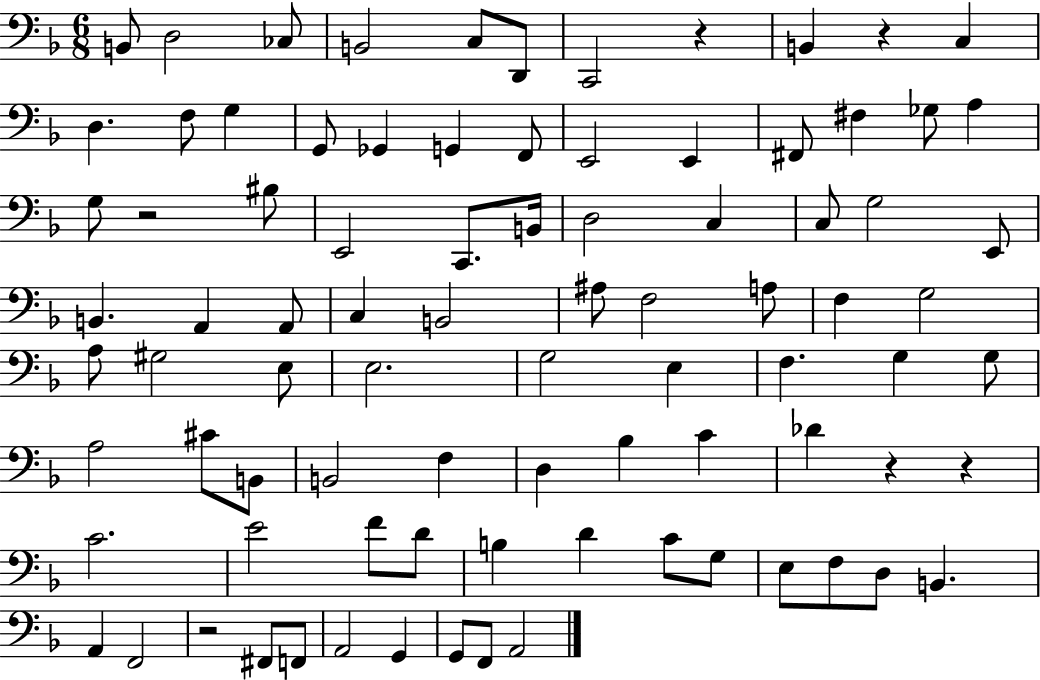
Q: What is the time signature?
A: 6/8